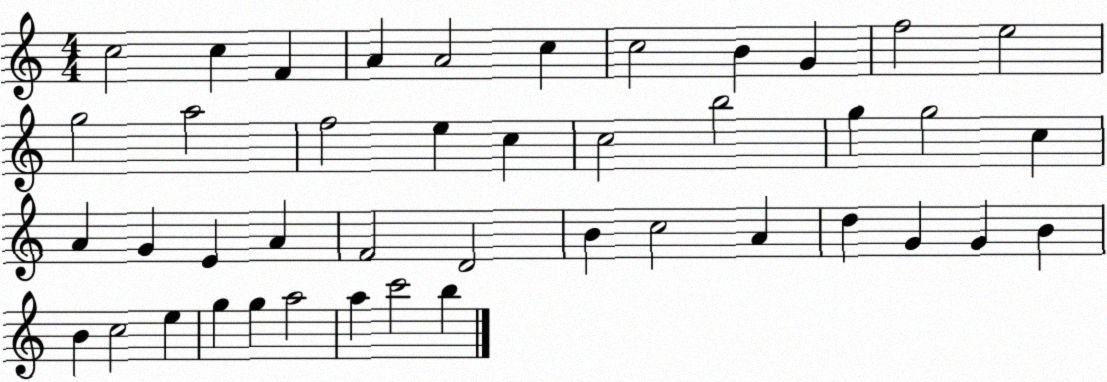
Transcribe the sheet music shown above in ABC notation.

X:1
T:
M:4/4
L:1/8
K:C
c4 c2 F2 | A2 A4 c2 | c4 B2 G2 | f4 e4 |
g4 a4 | f4 e2 c2 | c4 b4 | g2 g4 c2 |
A2 G2 E2 A2 | F4 D4 | B2 c4 A2 | d2 G2 G2 B2 |
B2 c4 e2 | g2 g2 a4 | a2 c'4 b2 |]